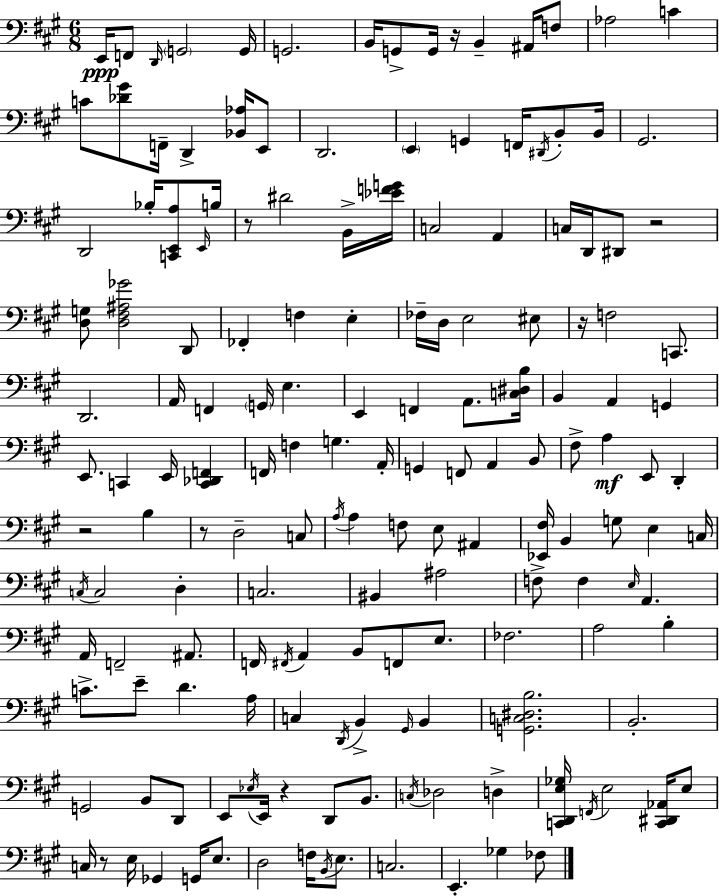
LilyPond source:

{
  \clef bass
  \numericTimeSignature
  \time 6/8
  \key a \major
  e,16\ppp f,8 \grace { d,16 } \parenthesize g,2 g,16 | g,2. | b,16 g,8-> g,16 r16 b,4-- ais,16 f8 | aes2 c'4 | \break c'8 <des' gis'>8 f,16-- d,4-> <bes, aes>16 e,8 | d,2. | \parenthesize e,4 g,4 f,16 \acciaccatura { dis,16 } b,8-. b,16 | gis,2. | \break d,2 bes16-. <c, e, a>8 \grace { e,16 } b16 | r8 dis'2 b,16-> <ees' f' g'>16 | c2 a,4 | c16 d,16 dis,8 r2 | \break <d g>8 <d fis ais ges'>2 d,8 | fes,4-. f4 e4-. | fes16-- d16 e2 eis8 | r16 f2 c,8. | \break d,2. | a,16 f,4 \parenthesize g,16 e4. | e,4 f,4 a,8. <c dis b>16 | b,4 a,4 g,4 | \break e,8. c,4 e,16 <c, des, f,>4 | f,16 f4 g4. a,16-. | g,4 f,8 a,4 b,8 | fis8-> a4\mf e,8 d,4-. | \break r2 b4 | r8 d2-- c8 | \acciaccatura { a16 } a4 f8 e8 ais,4 | <ees, fis>16 b,4 g8 e4 c16 | \break \acciaccatura { c16 } c2 d4-. | c2. | bis,4 ais2 | f8-> f4 \grace { e16 } a,4. | \break a,16 f,2-- ais,8. | f,16 \acciaccatura { fis,16 } a,4 b,8 f,8 e8. | fes2. | a2 b4-. | \break c'8.-> e'8-- d'4. a16 | c4 \acciaccatura { d,16 } b,4-> \grace { gis,16 } b,4 | <g, c dis b>2. | b,2.-. | \break g,2 b,8 d,8 | e,8 \acciaccatura { ees16 } e,16 r4 d,8 b,8. | \acciaccatura { c16 } des2 d4-> | <c, d, e ges>16 \acciaccatura { f,16 } e2 <c, dis, aes,>16 e8 | \break c16 r8 e16 ges,4 g,16 e8. | d2 f16 \acciaccatura { b,16 } e8. | c2. | e,4.-. ges4 fes8 | \break \bar "|."
}